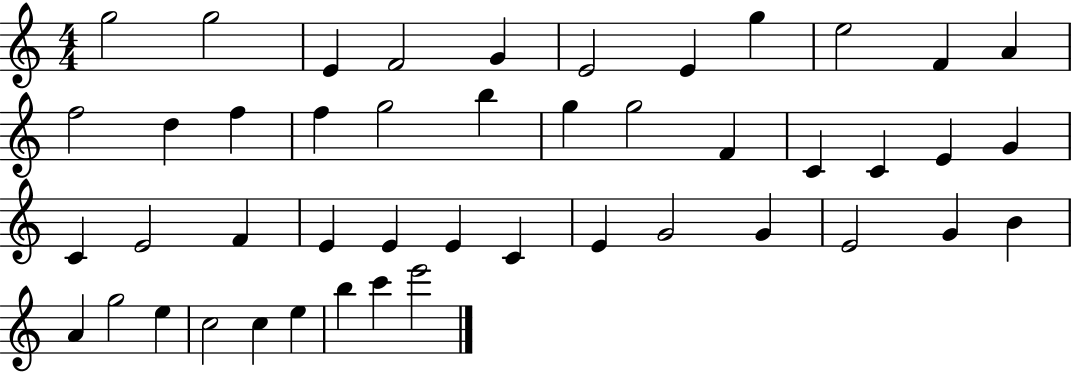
{
  \clef treble
  \numericTimeSignature
  \time 4/4
  \key c \major
  g''2 g''2 | e'4 f'2 g'4 | e'2 e'4 g''4 | e''2 f'4 a'4 | \break f''2 d''4 f''4 | f''4 g''2 b''4 | g''4 g''2 f'4 | c'4 c'4 e'4 g'4 | \break c'4 e'2 f'4 | e'4 e'4 e'4 c'4 | e'4 g'2 g'4 | e'2 g'4 b'4 | \break a'4 g''2 e''4 | c''2 c''4 e''4 | b''4 c'''4 e'''2 | \bar "|."
}